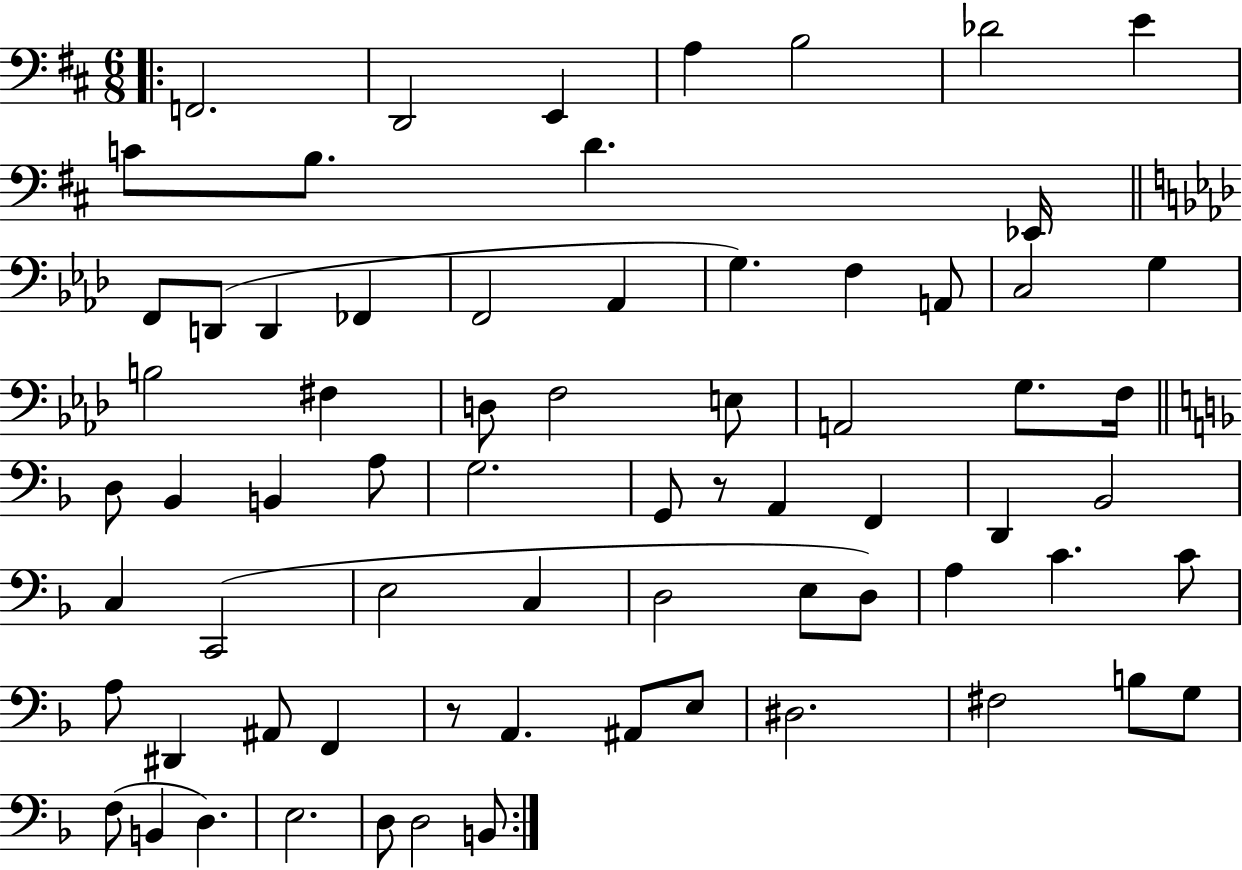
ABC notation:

X:1
T:
M:6/8
L:1/8
K:D clef=bass
|: =F,,6 | D,,4 E,,2 | A,2 B,4 | _D4 E2 |
=C B,3/2 D3 _E,,/2 ||
K:Ab clef=bass
F,, (=D,, =D,,2 _F,,2 | F,,4 A,,2 | G,3) F,2 =A,, | C,4 G,2 |
=B,4 ^F,2 | =D, F,4 =E, | =A,,4 G,3/2 F,/2 ||
K:F clef=bass
D, B,,2 =B,,2 A, | G,6 | G,, z A,,2 F,,2 | D,,2 B,,4 |
C,2 (C,,4 | E,4 C,2 | D,4 E, D,) | A,2 C3 C |
A, ^D,,2 ^A,, F,,2 | z A,,3 ^A,, E, | ^D,6 | ^F,4 =B, G, |
(F, =B,,2 D,3) | E,6 | D, D,4 =B,, :|